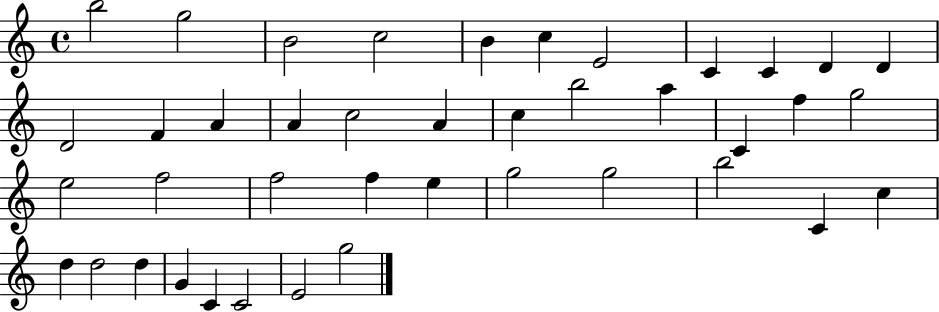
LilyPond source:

{
  \clef treble
  \time 4/4
  \defaultTimeSignature
  \key c \major
  b''2 g''2 | b'2 c''2 | b'4 c''4 e'2 | c'4 c'4 d'4 d'4 | \break d'2 f'4 a'4 | a'4 c''2 a'4 | c''4 b''2 a''4 | c'4 f''4 g''2 | \break e''2 f''2 | f''2 f''4 e''4 | g''2 g''2 | b''2 c'4 c''4 | \break d''4 d''2 d''4 | g'4 c'4 c'2 | e'2 g''2 | \bar "|."
}